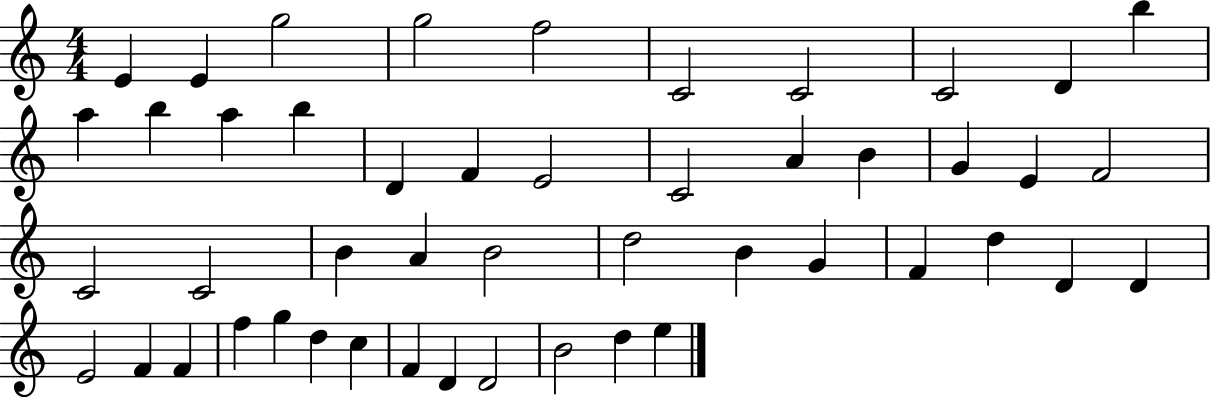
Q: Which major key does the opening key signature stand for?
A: C major